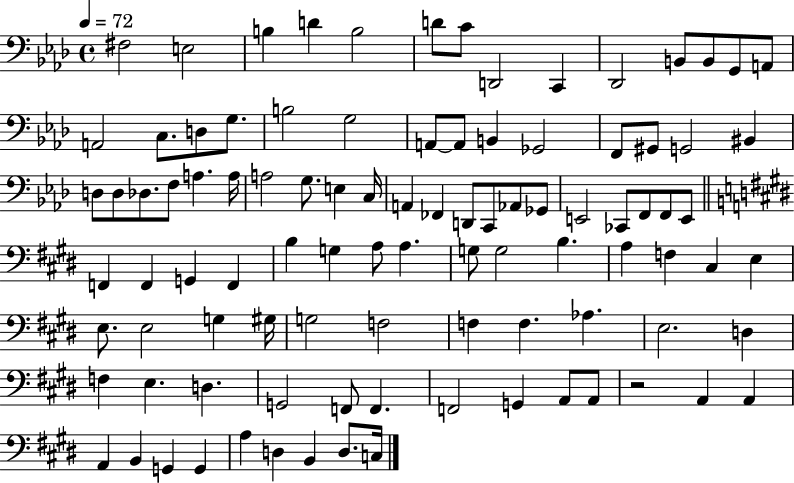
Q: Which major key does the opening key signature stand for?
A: Ab major